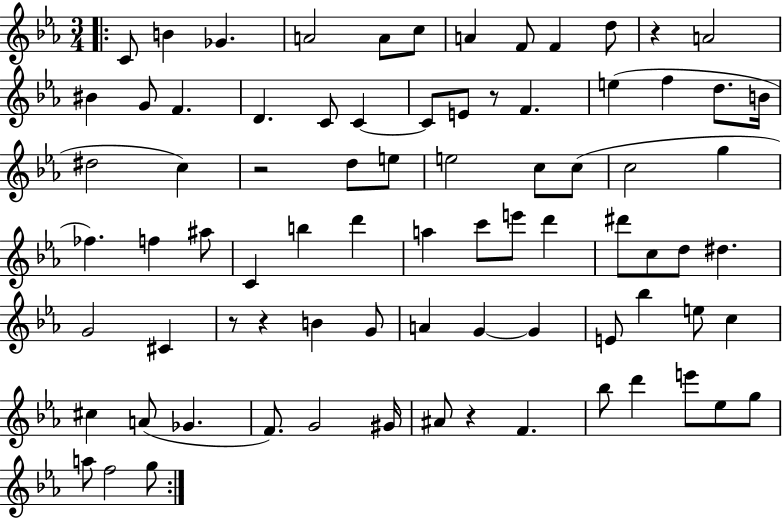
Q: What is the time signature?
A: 3/4